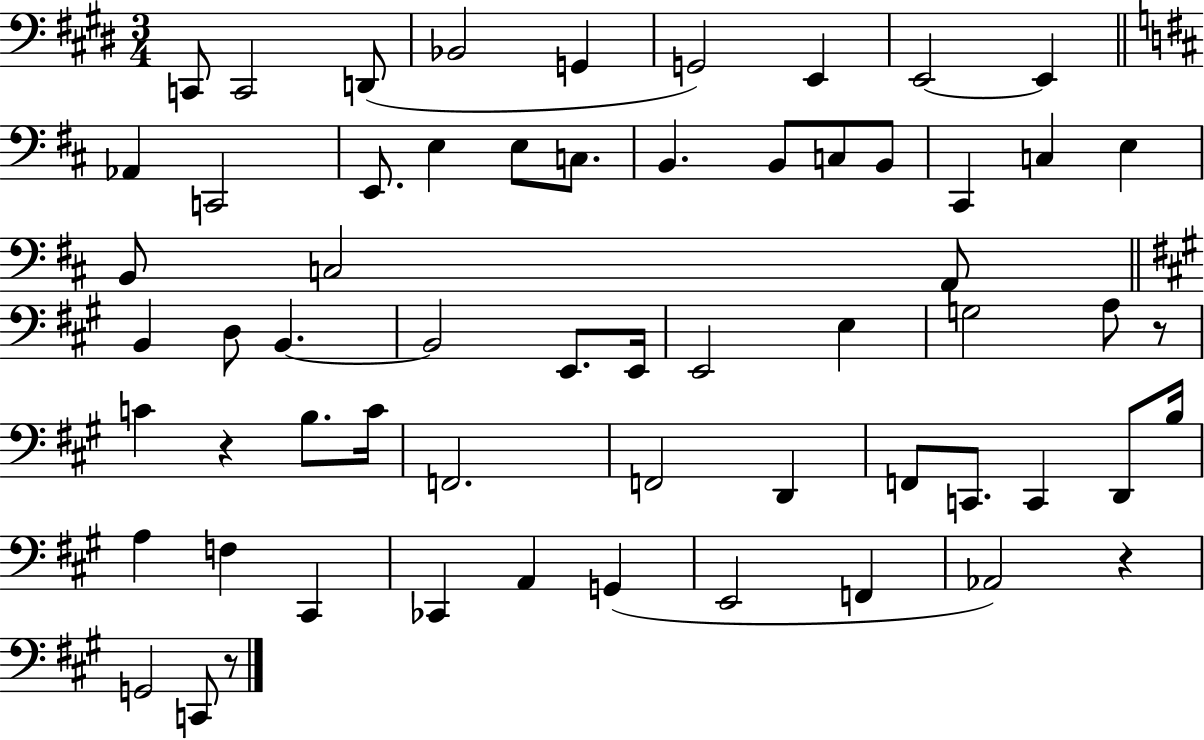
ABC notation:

X:1
T:
M:3/4
L:1/8
K:E clef=bass
=C,, =C,,4 (=D,, | _B,,4 =G,,2 | =G,,4) E,,2 | E,,4- E,,2 ||
K:D clef=bass
_A,,2 =C,,4 | E,,3/2 E,2 E, =C,3/2 | B,,3 B,, =C, B,, | C,,2 =C,2 E,2 |
B,, =C,4 A,, ||
K:A clef=bass
B,,2 D, B,,3- | B,,4 E,,3/2 E,,/2 | E,,4 E,2 | =G,4 A, z |
=C2 z2 B,3/2 =C/2 | =F,,6 | =F,,4 D,,2 | =F,, =C,,3/2 =C,,2 D,, B,/2 |
A,2 =F,2 C,,2 | _C,,2 A,,2 (=G,,2 | E,,4 =F,,2 | _A,,4) z2 |
=G,,4 =C,, z |]